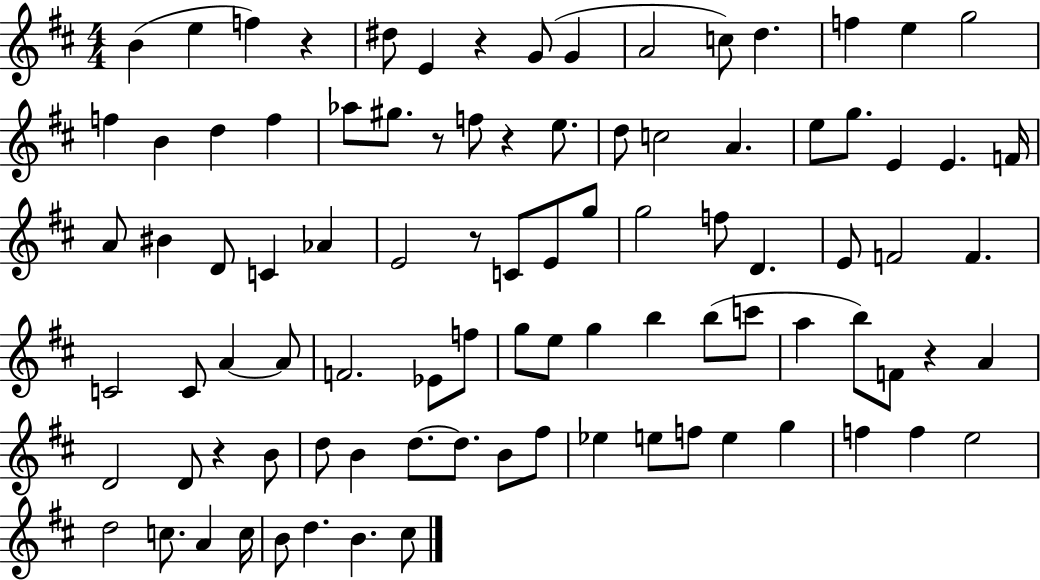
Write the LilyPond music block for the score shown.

{
  \clef treble
  \numericTimeSignature
  \time 4/4
  \key d \major
  b'4( e''4 f''4) r4 | dis''8 e'4 r4 g'8( g'4 | a'2 c''8) d''4. | f''4 e''4 g''2 | \break f''4 b'4 d''4 f''4 | aes''8 gis''8. r8 f''8 r4 e''8. | d''8 c''2 a'4. | e''8 g''8. e'4 e'4. f'16 | \break a'8 bis'4 d'8 c'4 aes'4 | e'2 r8 c'8 e'8 g''8 | g''2 f''8 d'4. | e'8 f'2 f'4. | \break c'2 c'8 a'4~ a'8 | f'2. ees'8 f''8 | g''8 e''8 g''4 b''4 b''8( c'''8 | a''4 b''8) f'8 r4 a'4 | \break d'2 d'8 r4 b'8 | d''8 b'4 d''8.~ d''8. b'8 fis''8 | ees''4 e''8 f''8 e''4 g''4 | f''4 f''4 e''2 | \break d''2 c''8. a'4 c''16 | b'8 d''4. b'4. cis''8 | \bar "|."
}